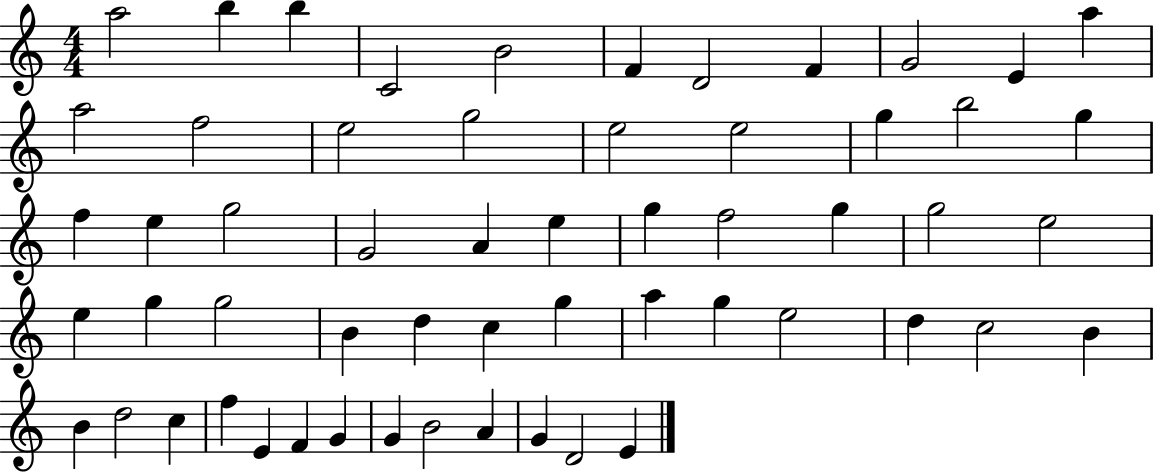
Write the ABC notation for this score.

X:1
T:
M:4/4
L:1/8
K:C
a4 b2 b2 | C4 B4 | F2 D4 F2 | G4 E2 a2 |
a4 f4 | e4 g4 | e4 e4 | g2 b4 g2 |
f2 e2 g4 | G4 A2 e2 | g2 f4 g2 | g4 e4 |
e2 g2 g4 | B2 d2 c2 g2 | a2 g2 e4 | d2 c4 B2 |
B2 d4 c2 | f2 E2 F2 G2 | G2 B4 A2 | G2 D4 E2 |]